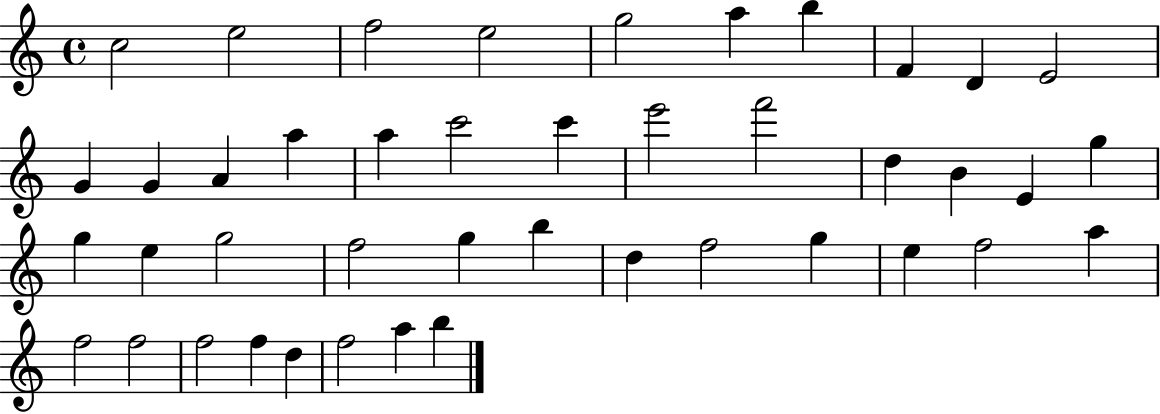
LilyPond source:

{
  \clef treble
  \time 4/4
  \defaultTimeSignature
  \key c \major
  c''2 e''2 | f''2 e''2 | g''2 a''4 b''4 | f'4 d'4 e'2 | \break g'4 g'4 a'4 a''4 | a''4 c'''2 c'''4 | e'''2 f'''2 | d''4 b'4 e'4 g''4 | \break g''4 e''4 g''2 | f''2 g''4 b''4 | d''4 f''2 g''4 | e''4 f''2 a''4 | \break f''2 f''2 | f''2 f''4 d''4 | f''2 a''4 b''4 | \bar "|."
}